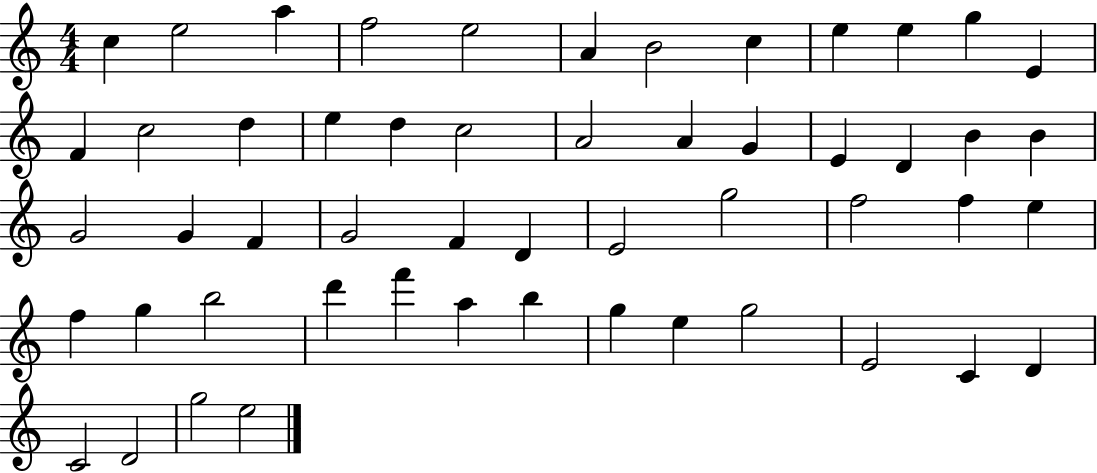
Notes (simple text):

C5/q E5/h A5/q F5/h E5/h A4/q B4/h C5/q E5/q E5/q G5/q E4/q F4/q C5/h D5/q E5/q D5/q C5/h A4/h A4/q G4/q E4/q D4/q B4/q B4/q G4/h G4/q F4/q G4/h F4/q D4/q E4/h G5/h F5/h F5/q E5/q F5/q G5/q B5/h D6/q F6/q A5/q B5/q G5/q E5/q G5/h E4/h C4/q D4/q C4/h D4/h G5/h E5/h